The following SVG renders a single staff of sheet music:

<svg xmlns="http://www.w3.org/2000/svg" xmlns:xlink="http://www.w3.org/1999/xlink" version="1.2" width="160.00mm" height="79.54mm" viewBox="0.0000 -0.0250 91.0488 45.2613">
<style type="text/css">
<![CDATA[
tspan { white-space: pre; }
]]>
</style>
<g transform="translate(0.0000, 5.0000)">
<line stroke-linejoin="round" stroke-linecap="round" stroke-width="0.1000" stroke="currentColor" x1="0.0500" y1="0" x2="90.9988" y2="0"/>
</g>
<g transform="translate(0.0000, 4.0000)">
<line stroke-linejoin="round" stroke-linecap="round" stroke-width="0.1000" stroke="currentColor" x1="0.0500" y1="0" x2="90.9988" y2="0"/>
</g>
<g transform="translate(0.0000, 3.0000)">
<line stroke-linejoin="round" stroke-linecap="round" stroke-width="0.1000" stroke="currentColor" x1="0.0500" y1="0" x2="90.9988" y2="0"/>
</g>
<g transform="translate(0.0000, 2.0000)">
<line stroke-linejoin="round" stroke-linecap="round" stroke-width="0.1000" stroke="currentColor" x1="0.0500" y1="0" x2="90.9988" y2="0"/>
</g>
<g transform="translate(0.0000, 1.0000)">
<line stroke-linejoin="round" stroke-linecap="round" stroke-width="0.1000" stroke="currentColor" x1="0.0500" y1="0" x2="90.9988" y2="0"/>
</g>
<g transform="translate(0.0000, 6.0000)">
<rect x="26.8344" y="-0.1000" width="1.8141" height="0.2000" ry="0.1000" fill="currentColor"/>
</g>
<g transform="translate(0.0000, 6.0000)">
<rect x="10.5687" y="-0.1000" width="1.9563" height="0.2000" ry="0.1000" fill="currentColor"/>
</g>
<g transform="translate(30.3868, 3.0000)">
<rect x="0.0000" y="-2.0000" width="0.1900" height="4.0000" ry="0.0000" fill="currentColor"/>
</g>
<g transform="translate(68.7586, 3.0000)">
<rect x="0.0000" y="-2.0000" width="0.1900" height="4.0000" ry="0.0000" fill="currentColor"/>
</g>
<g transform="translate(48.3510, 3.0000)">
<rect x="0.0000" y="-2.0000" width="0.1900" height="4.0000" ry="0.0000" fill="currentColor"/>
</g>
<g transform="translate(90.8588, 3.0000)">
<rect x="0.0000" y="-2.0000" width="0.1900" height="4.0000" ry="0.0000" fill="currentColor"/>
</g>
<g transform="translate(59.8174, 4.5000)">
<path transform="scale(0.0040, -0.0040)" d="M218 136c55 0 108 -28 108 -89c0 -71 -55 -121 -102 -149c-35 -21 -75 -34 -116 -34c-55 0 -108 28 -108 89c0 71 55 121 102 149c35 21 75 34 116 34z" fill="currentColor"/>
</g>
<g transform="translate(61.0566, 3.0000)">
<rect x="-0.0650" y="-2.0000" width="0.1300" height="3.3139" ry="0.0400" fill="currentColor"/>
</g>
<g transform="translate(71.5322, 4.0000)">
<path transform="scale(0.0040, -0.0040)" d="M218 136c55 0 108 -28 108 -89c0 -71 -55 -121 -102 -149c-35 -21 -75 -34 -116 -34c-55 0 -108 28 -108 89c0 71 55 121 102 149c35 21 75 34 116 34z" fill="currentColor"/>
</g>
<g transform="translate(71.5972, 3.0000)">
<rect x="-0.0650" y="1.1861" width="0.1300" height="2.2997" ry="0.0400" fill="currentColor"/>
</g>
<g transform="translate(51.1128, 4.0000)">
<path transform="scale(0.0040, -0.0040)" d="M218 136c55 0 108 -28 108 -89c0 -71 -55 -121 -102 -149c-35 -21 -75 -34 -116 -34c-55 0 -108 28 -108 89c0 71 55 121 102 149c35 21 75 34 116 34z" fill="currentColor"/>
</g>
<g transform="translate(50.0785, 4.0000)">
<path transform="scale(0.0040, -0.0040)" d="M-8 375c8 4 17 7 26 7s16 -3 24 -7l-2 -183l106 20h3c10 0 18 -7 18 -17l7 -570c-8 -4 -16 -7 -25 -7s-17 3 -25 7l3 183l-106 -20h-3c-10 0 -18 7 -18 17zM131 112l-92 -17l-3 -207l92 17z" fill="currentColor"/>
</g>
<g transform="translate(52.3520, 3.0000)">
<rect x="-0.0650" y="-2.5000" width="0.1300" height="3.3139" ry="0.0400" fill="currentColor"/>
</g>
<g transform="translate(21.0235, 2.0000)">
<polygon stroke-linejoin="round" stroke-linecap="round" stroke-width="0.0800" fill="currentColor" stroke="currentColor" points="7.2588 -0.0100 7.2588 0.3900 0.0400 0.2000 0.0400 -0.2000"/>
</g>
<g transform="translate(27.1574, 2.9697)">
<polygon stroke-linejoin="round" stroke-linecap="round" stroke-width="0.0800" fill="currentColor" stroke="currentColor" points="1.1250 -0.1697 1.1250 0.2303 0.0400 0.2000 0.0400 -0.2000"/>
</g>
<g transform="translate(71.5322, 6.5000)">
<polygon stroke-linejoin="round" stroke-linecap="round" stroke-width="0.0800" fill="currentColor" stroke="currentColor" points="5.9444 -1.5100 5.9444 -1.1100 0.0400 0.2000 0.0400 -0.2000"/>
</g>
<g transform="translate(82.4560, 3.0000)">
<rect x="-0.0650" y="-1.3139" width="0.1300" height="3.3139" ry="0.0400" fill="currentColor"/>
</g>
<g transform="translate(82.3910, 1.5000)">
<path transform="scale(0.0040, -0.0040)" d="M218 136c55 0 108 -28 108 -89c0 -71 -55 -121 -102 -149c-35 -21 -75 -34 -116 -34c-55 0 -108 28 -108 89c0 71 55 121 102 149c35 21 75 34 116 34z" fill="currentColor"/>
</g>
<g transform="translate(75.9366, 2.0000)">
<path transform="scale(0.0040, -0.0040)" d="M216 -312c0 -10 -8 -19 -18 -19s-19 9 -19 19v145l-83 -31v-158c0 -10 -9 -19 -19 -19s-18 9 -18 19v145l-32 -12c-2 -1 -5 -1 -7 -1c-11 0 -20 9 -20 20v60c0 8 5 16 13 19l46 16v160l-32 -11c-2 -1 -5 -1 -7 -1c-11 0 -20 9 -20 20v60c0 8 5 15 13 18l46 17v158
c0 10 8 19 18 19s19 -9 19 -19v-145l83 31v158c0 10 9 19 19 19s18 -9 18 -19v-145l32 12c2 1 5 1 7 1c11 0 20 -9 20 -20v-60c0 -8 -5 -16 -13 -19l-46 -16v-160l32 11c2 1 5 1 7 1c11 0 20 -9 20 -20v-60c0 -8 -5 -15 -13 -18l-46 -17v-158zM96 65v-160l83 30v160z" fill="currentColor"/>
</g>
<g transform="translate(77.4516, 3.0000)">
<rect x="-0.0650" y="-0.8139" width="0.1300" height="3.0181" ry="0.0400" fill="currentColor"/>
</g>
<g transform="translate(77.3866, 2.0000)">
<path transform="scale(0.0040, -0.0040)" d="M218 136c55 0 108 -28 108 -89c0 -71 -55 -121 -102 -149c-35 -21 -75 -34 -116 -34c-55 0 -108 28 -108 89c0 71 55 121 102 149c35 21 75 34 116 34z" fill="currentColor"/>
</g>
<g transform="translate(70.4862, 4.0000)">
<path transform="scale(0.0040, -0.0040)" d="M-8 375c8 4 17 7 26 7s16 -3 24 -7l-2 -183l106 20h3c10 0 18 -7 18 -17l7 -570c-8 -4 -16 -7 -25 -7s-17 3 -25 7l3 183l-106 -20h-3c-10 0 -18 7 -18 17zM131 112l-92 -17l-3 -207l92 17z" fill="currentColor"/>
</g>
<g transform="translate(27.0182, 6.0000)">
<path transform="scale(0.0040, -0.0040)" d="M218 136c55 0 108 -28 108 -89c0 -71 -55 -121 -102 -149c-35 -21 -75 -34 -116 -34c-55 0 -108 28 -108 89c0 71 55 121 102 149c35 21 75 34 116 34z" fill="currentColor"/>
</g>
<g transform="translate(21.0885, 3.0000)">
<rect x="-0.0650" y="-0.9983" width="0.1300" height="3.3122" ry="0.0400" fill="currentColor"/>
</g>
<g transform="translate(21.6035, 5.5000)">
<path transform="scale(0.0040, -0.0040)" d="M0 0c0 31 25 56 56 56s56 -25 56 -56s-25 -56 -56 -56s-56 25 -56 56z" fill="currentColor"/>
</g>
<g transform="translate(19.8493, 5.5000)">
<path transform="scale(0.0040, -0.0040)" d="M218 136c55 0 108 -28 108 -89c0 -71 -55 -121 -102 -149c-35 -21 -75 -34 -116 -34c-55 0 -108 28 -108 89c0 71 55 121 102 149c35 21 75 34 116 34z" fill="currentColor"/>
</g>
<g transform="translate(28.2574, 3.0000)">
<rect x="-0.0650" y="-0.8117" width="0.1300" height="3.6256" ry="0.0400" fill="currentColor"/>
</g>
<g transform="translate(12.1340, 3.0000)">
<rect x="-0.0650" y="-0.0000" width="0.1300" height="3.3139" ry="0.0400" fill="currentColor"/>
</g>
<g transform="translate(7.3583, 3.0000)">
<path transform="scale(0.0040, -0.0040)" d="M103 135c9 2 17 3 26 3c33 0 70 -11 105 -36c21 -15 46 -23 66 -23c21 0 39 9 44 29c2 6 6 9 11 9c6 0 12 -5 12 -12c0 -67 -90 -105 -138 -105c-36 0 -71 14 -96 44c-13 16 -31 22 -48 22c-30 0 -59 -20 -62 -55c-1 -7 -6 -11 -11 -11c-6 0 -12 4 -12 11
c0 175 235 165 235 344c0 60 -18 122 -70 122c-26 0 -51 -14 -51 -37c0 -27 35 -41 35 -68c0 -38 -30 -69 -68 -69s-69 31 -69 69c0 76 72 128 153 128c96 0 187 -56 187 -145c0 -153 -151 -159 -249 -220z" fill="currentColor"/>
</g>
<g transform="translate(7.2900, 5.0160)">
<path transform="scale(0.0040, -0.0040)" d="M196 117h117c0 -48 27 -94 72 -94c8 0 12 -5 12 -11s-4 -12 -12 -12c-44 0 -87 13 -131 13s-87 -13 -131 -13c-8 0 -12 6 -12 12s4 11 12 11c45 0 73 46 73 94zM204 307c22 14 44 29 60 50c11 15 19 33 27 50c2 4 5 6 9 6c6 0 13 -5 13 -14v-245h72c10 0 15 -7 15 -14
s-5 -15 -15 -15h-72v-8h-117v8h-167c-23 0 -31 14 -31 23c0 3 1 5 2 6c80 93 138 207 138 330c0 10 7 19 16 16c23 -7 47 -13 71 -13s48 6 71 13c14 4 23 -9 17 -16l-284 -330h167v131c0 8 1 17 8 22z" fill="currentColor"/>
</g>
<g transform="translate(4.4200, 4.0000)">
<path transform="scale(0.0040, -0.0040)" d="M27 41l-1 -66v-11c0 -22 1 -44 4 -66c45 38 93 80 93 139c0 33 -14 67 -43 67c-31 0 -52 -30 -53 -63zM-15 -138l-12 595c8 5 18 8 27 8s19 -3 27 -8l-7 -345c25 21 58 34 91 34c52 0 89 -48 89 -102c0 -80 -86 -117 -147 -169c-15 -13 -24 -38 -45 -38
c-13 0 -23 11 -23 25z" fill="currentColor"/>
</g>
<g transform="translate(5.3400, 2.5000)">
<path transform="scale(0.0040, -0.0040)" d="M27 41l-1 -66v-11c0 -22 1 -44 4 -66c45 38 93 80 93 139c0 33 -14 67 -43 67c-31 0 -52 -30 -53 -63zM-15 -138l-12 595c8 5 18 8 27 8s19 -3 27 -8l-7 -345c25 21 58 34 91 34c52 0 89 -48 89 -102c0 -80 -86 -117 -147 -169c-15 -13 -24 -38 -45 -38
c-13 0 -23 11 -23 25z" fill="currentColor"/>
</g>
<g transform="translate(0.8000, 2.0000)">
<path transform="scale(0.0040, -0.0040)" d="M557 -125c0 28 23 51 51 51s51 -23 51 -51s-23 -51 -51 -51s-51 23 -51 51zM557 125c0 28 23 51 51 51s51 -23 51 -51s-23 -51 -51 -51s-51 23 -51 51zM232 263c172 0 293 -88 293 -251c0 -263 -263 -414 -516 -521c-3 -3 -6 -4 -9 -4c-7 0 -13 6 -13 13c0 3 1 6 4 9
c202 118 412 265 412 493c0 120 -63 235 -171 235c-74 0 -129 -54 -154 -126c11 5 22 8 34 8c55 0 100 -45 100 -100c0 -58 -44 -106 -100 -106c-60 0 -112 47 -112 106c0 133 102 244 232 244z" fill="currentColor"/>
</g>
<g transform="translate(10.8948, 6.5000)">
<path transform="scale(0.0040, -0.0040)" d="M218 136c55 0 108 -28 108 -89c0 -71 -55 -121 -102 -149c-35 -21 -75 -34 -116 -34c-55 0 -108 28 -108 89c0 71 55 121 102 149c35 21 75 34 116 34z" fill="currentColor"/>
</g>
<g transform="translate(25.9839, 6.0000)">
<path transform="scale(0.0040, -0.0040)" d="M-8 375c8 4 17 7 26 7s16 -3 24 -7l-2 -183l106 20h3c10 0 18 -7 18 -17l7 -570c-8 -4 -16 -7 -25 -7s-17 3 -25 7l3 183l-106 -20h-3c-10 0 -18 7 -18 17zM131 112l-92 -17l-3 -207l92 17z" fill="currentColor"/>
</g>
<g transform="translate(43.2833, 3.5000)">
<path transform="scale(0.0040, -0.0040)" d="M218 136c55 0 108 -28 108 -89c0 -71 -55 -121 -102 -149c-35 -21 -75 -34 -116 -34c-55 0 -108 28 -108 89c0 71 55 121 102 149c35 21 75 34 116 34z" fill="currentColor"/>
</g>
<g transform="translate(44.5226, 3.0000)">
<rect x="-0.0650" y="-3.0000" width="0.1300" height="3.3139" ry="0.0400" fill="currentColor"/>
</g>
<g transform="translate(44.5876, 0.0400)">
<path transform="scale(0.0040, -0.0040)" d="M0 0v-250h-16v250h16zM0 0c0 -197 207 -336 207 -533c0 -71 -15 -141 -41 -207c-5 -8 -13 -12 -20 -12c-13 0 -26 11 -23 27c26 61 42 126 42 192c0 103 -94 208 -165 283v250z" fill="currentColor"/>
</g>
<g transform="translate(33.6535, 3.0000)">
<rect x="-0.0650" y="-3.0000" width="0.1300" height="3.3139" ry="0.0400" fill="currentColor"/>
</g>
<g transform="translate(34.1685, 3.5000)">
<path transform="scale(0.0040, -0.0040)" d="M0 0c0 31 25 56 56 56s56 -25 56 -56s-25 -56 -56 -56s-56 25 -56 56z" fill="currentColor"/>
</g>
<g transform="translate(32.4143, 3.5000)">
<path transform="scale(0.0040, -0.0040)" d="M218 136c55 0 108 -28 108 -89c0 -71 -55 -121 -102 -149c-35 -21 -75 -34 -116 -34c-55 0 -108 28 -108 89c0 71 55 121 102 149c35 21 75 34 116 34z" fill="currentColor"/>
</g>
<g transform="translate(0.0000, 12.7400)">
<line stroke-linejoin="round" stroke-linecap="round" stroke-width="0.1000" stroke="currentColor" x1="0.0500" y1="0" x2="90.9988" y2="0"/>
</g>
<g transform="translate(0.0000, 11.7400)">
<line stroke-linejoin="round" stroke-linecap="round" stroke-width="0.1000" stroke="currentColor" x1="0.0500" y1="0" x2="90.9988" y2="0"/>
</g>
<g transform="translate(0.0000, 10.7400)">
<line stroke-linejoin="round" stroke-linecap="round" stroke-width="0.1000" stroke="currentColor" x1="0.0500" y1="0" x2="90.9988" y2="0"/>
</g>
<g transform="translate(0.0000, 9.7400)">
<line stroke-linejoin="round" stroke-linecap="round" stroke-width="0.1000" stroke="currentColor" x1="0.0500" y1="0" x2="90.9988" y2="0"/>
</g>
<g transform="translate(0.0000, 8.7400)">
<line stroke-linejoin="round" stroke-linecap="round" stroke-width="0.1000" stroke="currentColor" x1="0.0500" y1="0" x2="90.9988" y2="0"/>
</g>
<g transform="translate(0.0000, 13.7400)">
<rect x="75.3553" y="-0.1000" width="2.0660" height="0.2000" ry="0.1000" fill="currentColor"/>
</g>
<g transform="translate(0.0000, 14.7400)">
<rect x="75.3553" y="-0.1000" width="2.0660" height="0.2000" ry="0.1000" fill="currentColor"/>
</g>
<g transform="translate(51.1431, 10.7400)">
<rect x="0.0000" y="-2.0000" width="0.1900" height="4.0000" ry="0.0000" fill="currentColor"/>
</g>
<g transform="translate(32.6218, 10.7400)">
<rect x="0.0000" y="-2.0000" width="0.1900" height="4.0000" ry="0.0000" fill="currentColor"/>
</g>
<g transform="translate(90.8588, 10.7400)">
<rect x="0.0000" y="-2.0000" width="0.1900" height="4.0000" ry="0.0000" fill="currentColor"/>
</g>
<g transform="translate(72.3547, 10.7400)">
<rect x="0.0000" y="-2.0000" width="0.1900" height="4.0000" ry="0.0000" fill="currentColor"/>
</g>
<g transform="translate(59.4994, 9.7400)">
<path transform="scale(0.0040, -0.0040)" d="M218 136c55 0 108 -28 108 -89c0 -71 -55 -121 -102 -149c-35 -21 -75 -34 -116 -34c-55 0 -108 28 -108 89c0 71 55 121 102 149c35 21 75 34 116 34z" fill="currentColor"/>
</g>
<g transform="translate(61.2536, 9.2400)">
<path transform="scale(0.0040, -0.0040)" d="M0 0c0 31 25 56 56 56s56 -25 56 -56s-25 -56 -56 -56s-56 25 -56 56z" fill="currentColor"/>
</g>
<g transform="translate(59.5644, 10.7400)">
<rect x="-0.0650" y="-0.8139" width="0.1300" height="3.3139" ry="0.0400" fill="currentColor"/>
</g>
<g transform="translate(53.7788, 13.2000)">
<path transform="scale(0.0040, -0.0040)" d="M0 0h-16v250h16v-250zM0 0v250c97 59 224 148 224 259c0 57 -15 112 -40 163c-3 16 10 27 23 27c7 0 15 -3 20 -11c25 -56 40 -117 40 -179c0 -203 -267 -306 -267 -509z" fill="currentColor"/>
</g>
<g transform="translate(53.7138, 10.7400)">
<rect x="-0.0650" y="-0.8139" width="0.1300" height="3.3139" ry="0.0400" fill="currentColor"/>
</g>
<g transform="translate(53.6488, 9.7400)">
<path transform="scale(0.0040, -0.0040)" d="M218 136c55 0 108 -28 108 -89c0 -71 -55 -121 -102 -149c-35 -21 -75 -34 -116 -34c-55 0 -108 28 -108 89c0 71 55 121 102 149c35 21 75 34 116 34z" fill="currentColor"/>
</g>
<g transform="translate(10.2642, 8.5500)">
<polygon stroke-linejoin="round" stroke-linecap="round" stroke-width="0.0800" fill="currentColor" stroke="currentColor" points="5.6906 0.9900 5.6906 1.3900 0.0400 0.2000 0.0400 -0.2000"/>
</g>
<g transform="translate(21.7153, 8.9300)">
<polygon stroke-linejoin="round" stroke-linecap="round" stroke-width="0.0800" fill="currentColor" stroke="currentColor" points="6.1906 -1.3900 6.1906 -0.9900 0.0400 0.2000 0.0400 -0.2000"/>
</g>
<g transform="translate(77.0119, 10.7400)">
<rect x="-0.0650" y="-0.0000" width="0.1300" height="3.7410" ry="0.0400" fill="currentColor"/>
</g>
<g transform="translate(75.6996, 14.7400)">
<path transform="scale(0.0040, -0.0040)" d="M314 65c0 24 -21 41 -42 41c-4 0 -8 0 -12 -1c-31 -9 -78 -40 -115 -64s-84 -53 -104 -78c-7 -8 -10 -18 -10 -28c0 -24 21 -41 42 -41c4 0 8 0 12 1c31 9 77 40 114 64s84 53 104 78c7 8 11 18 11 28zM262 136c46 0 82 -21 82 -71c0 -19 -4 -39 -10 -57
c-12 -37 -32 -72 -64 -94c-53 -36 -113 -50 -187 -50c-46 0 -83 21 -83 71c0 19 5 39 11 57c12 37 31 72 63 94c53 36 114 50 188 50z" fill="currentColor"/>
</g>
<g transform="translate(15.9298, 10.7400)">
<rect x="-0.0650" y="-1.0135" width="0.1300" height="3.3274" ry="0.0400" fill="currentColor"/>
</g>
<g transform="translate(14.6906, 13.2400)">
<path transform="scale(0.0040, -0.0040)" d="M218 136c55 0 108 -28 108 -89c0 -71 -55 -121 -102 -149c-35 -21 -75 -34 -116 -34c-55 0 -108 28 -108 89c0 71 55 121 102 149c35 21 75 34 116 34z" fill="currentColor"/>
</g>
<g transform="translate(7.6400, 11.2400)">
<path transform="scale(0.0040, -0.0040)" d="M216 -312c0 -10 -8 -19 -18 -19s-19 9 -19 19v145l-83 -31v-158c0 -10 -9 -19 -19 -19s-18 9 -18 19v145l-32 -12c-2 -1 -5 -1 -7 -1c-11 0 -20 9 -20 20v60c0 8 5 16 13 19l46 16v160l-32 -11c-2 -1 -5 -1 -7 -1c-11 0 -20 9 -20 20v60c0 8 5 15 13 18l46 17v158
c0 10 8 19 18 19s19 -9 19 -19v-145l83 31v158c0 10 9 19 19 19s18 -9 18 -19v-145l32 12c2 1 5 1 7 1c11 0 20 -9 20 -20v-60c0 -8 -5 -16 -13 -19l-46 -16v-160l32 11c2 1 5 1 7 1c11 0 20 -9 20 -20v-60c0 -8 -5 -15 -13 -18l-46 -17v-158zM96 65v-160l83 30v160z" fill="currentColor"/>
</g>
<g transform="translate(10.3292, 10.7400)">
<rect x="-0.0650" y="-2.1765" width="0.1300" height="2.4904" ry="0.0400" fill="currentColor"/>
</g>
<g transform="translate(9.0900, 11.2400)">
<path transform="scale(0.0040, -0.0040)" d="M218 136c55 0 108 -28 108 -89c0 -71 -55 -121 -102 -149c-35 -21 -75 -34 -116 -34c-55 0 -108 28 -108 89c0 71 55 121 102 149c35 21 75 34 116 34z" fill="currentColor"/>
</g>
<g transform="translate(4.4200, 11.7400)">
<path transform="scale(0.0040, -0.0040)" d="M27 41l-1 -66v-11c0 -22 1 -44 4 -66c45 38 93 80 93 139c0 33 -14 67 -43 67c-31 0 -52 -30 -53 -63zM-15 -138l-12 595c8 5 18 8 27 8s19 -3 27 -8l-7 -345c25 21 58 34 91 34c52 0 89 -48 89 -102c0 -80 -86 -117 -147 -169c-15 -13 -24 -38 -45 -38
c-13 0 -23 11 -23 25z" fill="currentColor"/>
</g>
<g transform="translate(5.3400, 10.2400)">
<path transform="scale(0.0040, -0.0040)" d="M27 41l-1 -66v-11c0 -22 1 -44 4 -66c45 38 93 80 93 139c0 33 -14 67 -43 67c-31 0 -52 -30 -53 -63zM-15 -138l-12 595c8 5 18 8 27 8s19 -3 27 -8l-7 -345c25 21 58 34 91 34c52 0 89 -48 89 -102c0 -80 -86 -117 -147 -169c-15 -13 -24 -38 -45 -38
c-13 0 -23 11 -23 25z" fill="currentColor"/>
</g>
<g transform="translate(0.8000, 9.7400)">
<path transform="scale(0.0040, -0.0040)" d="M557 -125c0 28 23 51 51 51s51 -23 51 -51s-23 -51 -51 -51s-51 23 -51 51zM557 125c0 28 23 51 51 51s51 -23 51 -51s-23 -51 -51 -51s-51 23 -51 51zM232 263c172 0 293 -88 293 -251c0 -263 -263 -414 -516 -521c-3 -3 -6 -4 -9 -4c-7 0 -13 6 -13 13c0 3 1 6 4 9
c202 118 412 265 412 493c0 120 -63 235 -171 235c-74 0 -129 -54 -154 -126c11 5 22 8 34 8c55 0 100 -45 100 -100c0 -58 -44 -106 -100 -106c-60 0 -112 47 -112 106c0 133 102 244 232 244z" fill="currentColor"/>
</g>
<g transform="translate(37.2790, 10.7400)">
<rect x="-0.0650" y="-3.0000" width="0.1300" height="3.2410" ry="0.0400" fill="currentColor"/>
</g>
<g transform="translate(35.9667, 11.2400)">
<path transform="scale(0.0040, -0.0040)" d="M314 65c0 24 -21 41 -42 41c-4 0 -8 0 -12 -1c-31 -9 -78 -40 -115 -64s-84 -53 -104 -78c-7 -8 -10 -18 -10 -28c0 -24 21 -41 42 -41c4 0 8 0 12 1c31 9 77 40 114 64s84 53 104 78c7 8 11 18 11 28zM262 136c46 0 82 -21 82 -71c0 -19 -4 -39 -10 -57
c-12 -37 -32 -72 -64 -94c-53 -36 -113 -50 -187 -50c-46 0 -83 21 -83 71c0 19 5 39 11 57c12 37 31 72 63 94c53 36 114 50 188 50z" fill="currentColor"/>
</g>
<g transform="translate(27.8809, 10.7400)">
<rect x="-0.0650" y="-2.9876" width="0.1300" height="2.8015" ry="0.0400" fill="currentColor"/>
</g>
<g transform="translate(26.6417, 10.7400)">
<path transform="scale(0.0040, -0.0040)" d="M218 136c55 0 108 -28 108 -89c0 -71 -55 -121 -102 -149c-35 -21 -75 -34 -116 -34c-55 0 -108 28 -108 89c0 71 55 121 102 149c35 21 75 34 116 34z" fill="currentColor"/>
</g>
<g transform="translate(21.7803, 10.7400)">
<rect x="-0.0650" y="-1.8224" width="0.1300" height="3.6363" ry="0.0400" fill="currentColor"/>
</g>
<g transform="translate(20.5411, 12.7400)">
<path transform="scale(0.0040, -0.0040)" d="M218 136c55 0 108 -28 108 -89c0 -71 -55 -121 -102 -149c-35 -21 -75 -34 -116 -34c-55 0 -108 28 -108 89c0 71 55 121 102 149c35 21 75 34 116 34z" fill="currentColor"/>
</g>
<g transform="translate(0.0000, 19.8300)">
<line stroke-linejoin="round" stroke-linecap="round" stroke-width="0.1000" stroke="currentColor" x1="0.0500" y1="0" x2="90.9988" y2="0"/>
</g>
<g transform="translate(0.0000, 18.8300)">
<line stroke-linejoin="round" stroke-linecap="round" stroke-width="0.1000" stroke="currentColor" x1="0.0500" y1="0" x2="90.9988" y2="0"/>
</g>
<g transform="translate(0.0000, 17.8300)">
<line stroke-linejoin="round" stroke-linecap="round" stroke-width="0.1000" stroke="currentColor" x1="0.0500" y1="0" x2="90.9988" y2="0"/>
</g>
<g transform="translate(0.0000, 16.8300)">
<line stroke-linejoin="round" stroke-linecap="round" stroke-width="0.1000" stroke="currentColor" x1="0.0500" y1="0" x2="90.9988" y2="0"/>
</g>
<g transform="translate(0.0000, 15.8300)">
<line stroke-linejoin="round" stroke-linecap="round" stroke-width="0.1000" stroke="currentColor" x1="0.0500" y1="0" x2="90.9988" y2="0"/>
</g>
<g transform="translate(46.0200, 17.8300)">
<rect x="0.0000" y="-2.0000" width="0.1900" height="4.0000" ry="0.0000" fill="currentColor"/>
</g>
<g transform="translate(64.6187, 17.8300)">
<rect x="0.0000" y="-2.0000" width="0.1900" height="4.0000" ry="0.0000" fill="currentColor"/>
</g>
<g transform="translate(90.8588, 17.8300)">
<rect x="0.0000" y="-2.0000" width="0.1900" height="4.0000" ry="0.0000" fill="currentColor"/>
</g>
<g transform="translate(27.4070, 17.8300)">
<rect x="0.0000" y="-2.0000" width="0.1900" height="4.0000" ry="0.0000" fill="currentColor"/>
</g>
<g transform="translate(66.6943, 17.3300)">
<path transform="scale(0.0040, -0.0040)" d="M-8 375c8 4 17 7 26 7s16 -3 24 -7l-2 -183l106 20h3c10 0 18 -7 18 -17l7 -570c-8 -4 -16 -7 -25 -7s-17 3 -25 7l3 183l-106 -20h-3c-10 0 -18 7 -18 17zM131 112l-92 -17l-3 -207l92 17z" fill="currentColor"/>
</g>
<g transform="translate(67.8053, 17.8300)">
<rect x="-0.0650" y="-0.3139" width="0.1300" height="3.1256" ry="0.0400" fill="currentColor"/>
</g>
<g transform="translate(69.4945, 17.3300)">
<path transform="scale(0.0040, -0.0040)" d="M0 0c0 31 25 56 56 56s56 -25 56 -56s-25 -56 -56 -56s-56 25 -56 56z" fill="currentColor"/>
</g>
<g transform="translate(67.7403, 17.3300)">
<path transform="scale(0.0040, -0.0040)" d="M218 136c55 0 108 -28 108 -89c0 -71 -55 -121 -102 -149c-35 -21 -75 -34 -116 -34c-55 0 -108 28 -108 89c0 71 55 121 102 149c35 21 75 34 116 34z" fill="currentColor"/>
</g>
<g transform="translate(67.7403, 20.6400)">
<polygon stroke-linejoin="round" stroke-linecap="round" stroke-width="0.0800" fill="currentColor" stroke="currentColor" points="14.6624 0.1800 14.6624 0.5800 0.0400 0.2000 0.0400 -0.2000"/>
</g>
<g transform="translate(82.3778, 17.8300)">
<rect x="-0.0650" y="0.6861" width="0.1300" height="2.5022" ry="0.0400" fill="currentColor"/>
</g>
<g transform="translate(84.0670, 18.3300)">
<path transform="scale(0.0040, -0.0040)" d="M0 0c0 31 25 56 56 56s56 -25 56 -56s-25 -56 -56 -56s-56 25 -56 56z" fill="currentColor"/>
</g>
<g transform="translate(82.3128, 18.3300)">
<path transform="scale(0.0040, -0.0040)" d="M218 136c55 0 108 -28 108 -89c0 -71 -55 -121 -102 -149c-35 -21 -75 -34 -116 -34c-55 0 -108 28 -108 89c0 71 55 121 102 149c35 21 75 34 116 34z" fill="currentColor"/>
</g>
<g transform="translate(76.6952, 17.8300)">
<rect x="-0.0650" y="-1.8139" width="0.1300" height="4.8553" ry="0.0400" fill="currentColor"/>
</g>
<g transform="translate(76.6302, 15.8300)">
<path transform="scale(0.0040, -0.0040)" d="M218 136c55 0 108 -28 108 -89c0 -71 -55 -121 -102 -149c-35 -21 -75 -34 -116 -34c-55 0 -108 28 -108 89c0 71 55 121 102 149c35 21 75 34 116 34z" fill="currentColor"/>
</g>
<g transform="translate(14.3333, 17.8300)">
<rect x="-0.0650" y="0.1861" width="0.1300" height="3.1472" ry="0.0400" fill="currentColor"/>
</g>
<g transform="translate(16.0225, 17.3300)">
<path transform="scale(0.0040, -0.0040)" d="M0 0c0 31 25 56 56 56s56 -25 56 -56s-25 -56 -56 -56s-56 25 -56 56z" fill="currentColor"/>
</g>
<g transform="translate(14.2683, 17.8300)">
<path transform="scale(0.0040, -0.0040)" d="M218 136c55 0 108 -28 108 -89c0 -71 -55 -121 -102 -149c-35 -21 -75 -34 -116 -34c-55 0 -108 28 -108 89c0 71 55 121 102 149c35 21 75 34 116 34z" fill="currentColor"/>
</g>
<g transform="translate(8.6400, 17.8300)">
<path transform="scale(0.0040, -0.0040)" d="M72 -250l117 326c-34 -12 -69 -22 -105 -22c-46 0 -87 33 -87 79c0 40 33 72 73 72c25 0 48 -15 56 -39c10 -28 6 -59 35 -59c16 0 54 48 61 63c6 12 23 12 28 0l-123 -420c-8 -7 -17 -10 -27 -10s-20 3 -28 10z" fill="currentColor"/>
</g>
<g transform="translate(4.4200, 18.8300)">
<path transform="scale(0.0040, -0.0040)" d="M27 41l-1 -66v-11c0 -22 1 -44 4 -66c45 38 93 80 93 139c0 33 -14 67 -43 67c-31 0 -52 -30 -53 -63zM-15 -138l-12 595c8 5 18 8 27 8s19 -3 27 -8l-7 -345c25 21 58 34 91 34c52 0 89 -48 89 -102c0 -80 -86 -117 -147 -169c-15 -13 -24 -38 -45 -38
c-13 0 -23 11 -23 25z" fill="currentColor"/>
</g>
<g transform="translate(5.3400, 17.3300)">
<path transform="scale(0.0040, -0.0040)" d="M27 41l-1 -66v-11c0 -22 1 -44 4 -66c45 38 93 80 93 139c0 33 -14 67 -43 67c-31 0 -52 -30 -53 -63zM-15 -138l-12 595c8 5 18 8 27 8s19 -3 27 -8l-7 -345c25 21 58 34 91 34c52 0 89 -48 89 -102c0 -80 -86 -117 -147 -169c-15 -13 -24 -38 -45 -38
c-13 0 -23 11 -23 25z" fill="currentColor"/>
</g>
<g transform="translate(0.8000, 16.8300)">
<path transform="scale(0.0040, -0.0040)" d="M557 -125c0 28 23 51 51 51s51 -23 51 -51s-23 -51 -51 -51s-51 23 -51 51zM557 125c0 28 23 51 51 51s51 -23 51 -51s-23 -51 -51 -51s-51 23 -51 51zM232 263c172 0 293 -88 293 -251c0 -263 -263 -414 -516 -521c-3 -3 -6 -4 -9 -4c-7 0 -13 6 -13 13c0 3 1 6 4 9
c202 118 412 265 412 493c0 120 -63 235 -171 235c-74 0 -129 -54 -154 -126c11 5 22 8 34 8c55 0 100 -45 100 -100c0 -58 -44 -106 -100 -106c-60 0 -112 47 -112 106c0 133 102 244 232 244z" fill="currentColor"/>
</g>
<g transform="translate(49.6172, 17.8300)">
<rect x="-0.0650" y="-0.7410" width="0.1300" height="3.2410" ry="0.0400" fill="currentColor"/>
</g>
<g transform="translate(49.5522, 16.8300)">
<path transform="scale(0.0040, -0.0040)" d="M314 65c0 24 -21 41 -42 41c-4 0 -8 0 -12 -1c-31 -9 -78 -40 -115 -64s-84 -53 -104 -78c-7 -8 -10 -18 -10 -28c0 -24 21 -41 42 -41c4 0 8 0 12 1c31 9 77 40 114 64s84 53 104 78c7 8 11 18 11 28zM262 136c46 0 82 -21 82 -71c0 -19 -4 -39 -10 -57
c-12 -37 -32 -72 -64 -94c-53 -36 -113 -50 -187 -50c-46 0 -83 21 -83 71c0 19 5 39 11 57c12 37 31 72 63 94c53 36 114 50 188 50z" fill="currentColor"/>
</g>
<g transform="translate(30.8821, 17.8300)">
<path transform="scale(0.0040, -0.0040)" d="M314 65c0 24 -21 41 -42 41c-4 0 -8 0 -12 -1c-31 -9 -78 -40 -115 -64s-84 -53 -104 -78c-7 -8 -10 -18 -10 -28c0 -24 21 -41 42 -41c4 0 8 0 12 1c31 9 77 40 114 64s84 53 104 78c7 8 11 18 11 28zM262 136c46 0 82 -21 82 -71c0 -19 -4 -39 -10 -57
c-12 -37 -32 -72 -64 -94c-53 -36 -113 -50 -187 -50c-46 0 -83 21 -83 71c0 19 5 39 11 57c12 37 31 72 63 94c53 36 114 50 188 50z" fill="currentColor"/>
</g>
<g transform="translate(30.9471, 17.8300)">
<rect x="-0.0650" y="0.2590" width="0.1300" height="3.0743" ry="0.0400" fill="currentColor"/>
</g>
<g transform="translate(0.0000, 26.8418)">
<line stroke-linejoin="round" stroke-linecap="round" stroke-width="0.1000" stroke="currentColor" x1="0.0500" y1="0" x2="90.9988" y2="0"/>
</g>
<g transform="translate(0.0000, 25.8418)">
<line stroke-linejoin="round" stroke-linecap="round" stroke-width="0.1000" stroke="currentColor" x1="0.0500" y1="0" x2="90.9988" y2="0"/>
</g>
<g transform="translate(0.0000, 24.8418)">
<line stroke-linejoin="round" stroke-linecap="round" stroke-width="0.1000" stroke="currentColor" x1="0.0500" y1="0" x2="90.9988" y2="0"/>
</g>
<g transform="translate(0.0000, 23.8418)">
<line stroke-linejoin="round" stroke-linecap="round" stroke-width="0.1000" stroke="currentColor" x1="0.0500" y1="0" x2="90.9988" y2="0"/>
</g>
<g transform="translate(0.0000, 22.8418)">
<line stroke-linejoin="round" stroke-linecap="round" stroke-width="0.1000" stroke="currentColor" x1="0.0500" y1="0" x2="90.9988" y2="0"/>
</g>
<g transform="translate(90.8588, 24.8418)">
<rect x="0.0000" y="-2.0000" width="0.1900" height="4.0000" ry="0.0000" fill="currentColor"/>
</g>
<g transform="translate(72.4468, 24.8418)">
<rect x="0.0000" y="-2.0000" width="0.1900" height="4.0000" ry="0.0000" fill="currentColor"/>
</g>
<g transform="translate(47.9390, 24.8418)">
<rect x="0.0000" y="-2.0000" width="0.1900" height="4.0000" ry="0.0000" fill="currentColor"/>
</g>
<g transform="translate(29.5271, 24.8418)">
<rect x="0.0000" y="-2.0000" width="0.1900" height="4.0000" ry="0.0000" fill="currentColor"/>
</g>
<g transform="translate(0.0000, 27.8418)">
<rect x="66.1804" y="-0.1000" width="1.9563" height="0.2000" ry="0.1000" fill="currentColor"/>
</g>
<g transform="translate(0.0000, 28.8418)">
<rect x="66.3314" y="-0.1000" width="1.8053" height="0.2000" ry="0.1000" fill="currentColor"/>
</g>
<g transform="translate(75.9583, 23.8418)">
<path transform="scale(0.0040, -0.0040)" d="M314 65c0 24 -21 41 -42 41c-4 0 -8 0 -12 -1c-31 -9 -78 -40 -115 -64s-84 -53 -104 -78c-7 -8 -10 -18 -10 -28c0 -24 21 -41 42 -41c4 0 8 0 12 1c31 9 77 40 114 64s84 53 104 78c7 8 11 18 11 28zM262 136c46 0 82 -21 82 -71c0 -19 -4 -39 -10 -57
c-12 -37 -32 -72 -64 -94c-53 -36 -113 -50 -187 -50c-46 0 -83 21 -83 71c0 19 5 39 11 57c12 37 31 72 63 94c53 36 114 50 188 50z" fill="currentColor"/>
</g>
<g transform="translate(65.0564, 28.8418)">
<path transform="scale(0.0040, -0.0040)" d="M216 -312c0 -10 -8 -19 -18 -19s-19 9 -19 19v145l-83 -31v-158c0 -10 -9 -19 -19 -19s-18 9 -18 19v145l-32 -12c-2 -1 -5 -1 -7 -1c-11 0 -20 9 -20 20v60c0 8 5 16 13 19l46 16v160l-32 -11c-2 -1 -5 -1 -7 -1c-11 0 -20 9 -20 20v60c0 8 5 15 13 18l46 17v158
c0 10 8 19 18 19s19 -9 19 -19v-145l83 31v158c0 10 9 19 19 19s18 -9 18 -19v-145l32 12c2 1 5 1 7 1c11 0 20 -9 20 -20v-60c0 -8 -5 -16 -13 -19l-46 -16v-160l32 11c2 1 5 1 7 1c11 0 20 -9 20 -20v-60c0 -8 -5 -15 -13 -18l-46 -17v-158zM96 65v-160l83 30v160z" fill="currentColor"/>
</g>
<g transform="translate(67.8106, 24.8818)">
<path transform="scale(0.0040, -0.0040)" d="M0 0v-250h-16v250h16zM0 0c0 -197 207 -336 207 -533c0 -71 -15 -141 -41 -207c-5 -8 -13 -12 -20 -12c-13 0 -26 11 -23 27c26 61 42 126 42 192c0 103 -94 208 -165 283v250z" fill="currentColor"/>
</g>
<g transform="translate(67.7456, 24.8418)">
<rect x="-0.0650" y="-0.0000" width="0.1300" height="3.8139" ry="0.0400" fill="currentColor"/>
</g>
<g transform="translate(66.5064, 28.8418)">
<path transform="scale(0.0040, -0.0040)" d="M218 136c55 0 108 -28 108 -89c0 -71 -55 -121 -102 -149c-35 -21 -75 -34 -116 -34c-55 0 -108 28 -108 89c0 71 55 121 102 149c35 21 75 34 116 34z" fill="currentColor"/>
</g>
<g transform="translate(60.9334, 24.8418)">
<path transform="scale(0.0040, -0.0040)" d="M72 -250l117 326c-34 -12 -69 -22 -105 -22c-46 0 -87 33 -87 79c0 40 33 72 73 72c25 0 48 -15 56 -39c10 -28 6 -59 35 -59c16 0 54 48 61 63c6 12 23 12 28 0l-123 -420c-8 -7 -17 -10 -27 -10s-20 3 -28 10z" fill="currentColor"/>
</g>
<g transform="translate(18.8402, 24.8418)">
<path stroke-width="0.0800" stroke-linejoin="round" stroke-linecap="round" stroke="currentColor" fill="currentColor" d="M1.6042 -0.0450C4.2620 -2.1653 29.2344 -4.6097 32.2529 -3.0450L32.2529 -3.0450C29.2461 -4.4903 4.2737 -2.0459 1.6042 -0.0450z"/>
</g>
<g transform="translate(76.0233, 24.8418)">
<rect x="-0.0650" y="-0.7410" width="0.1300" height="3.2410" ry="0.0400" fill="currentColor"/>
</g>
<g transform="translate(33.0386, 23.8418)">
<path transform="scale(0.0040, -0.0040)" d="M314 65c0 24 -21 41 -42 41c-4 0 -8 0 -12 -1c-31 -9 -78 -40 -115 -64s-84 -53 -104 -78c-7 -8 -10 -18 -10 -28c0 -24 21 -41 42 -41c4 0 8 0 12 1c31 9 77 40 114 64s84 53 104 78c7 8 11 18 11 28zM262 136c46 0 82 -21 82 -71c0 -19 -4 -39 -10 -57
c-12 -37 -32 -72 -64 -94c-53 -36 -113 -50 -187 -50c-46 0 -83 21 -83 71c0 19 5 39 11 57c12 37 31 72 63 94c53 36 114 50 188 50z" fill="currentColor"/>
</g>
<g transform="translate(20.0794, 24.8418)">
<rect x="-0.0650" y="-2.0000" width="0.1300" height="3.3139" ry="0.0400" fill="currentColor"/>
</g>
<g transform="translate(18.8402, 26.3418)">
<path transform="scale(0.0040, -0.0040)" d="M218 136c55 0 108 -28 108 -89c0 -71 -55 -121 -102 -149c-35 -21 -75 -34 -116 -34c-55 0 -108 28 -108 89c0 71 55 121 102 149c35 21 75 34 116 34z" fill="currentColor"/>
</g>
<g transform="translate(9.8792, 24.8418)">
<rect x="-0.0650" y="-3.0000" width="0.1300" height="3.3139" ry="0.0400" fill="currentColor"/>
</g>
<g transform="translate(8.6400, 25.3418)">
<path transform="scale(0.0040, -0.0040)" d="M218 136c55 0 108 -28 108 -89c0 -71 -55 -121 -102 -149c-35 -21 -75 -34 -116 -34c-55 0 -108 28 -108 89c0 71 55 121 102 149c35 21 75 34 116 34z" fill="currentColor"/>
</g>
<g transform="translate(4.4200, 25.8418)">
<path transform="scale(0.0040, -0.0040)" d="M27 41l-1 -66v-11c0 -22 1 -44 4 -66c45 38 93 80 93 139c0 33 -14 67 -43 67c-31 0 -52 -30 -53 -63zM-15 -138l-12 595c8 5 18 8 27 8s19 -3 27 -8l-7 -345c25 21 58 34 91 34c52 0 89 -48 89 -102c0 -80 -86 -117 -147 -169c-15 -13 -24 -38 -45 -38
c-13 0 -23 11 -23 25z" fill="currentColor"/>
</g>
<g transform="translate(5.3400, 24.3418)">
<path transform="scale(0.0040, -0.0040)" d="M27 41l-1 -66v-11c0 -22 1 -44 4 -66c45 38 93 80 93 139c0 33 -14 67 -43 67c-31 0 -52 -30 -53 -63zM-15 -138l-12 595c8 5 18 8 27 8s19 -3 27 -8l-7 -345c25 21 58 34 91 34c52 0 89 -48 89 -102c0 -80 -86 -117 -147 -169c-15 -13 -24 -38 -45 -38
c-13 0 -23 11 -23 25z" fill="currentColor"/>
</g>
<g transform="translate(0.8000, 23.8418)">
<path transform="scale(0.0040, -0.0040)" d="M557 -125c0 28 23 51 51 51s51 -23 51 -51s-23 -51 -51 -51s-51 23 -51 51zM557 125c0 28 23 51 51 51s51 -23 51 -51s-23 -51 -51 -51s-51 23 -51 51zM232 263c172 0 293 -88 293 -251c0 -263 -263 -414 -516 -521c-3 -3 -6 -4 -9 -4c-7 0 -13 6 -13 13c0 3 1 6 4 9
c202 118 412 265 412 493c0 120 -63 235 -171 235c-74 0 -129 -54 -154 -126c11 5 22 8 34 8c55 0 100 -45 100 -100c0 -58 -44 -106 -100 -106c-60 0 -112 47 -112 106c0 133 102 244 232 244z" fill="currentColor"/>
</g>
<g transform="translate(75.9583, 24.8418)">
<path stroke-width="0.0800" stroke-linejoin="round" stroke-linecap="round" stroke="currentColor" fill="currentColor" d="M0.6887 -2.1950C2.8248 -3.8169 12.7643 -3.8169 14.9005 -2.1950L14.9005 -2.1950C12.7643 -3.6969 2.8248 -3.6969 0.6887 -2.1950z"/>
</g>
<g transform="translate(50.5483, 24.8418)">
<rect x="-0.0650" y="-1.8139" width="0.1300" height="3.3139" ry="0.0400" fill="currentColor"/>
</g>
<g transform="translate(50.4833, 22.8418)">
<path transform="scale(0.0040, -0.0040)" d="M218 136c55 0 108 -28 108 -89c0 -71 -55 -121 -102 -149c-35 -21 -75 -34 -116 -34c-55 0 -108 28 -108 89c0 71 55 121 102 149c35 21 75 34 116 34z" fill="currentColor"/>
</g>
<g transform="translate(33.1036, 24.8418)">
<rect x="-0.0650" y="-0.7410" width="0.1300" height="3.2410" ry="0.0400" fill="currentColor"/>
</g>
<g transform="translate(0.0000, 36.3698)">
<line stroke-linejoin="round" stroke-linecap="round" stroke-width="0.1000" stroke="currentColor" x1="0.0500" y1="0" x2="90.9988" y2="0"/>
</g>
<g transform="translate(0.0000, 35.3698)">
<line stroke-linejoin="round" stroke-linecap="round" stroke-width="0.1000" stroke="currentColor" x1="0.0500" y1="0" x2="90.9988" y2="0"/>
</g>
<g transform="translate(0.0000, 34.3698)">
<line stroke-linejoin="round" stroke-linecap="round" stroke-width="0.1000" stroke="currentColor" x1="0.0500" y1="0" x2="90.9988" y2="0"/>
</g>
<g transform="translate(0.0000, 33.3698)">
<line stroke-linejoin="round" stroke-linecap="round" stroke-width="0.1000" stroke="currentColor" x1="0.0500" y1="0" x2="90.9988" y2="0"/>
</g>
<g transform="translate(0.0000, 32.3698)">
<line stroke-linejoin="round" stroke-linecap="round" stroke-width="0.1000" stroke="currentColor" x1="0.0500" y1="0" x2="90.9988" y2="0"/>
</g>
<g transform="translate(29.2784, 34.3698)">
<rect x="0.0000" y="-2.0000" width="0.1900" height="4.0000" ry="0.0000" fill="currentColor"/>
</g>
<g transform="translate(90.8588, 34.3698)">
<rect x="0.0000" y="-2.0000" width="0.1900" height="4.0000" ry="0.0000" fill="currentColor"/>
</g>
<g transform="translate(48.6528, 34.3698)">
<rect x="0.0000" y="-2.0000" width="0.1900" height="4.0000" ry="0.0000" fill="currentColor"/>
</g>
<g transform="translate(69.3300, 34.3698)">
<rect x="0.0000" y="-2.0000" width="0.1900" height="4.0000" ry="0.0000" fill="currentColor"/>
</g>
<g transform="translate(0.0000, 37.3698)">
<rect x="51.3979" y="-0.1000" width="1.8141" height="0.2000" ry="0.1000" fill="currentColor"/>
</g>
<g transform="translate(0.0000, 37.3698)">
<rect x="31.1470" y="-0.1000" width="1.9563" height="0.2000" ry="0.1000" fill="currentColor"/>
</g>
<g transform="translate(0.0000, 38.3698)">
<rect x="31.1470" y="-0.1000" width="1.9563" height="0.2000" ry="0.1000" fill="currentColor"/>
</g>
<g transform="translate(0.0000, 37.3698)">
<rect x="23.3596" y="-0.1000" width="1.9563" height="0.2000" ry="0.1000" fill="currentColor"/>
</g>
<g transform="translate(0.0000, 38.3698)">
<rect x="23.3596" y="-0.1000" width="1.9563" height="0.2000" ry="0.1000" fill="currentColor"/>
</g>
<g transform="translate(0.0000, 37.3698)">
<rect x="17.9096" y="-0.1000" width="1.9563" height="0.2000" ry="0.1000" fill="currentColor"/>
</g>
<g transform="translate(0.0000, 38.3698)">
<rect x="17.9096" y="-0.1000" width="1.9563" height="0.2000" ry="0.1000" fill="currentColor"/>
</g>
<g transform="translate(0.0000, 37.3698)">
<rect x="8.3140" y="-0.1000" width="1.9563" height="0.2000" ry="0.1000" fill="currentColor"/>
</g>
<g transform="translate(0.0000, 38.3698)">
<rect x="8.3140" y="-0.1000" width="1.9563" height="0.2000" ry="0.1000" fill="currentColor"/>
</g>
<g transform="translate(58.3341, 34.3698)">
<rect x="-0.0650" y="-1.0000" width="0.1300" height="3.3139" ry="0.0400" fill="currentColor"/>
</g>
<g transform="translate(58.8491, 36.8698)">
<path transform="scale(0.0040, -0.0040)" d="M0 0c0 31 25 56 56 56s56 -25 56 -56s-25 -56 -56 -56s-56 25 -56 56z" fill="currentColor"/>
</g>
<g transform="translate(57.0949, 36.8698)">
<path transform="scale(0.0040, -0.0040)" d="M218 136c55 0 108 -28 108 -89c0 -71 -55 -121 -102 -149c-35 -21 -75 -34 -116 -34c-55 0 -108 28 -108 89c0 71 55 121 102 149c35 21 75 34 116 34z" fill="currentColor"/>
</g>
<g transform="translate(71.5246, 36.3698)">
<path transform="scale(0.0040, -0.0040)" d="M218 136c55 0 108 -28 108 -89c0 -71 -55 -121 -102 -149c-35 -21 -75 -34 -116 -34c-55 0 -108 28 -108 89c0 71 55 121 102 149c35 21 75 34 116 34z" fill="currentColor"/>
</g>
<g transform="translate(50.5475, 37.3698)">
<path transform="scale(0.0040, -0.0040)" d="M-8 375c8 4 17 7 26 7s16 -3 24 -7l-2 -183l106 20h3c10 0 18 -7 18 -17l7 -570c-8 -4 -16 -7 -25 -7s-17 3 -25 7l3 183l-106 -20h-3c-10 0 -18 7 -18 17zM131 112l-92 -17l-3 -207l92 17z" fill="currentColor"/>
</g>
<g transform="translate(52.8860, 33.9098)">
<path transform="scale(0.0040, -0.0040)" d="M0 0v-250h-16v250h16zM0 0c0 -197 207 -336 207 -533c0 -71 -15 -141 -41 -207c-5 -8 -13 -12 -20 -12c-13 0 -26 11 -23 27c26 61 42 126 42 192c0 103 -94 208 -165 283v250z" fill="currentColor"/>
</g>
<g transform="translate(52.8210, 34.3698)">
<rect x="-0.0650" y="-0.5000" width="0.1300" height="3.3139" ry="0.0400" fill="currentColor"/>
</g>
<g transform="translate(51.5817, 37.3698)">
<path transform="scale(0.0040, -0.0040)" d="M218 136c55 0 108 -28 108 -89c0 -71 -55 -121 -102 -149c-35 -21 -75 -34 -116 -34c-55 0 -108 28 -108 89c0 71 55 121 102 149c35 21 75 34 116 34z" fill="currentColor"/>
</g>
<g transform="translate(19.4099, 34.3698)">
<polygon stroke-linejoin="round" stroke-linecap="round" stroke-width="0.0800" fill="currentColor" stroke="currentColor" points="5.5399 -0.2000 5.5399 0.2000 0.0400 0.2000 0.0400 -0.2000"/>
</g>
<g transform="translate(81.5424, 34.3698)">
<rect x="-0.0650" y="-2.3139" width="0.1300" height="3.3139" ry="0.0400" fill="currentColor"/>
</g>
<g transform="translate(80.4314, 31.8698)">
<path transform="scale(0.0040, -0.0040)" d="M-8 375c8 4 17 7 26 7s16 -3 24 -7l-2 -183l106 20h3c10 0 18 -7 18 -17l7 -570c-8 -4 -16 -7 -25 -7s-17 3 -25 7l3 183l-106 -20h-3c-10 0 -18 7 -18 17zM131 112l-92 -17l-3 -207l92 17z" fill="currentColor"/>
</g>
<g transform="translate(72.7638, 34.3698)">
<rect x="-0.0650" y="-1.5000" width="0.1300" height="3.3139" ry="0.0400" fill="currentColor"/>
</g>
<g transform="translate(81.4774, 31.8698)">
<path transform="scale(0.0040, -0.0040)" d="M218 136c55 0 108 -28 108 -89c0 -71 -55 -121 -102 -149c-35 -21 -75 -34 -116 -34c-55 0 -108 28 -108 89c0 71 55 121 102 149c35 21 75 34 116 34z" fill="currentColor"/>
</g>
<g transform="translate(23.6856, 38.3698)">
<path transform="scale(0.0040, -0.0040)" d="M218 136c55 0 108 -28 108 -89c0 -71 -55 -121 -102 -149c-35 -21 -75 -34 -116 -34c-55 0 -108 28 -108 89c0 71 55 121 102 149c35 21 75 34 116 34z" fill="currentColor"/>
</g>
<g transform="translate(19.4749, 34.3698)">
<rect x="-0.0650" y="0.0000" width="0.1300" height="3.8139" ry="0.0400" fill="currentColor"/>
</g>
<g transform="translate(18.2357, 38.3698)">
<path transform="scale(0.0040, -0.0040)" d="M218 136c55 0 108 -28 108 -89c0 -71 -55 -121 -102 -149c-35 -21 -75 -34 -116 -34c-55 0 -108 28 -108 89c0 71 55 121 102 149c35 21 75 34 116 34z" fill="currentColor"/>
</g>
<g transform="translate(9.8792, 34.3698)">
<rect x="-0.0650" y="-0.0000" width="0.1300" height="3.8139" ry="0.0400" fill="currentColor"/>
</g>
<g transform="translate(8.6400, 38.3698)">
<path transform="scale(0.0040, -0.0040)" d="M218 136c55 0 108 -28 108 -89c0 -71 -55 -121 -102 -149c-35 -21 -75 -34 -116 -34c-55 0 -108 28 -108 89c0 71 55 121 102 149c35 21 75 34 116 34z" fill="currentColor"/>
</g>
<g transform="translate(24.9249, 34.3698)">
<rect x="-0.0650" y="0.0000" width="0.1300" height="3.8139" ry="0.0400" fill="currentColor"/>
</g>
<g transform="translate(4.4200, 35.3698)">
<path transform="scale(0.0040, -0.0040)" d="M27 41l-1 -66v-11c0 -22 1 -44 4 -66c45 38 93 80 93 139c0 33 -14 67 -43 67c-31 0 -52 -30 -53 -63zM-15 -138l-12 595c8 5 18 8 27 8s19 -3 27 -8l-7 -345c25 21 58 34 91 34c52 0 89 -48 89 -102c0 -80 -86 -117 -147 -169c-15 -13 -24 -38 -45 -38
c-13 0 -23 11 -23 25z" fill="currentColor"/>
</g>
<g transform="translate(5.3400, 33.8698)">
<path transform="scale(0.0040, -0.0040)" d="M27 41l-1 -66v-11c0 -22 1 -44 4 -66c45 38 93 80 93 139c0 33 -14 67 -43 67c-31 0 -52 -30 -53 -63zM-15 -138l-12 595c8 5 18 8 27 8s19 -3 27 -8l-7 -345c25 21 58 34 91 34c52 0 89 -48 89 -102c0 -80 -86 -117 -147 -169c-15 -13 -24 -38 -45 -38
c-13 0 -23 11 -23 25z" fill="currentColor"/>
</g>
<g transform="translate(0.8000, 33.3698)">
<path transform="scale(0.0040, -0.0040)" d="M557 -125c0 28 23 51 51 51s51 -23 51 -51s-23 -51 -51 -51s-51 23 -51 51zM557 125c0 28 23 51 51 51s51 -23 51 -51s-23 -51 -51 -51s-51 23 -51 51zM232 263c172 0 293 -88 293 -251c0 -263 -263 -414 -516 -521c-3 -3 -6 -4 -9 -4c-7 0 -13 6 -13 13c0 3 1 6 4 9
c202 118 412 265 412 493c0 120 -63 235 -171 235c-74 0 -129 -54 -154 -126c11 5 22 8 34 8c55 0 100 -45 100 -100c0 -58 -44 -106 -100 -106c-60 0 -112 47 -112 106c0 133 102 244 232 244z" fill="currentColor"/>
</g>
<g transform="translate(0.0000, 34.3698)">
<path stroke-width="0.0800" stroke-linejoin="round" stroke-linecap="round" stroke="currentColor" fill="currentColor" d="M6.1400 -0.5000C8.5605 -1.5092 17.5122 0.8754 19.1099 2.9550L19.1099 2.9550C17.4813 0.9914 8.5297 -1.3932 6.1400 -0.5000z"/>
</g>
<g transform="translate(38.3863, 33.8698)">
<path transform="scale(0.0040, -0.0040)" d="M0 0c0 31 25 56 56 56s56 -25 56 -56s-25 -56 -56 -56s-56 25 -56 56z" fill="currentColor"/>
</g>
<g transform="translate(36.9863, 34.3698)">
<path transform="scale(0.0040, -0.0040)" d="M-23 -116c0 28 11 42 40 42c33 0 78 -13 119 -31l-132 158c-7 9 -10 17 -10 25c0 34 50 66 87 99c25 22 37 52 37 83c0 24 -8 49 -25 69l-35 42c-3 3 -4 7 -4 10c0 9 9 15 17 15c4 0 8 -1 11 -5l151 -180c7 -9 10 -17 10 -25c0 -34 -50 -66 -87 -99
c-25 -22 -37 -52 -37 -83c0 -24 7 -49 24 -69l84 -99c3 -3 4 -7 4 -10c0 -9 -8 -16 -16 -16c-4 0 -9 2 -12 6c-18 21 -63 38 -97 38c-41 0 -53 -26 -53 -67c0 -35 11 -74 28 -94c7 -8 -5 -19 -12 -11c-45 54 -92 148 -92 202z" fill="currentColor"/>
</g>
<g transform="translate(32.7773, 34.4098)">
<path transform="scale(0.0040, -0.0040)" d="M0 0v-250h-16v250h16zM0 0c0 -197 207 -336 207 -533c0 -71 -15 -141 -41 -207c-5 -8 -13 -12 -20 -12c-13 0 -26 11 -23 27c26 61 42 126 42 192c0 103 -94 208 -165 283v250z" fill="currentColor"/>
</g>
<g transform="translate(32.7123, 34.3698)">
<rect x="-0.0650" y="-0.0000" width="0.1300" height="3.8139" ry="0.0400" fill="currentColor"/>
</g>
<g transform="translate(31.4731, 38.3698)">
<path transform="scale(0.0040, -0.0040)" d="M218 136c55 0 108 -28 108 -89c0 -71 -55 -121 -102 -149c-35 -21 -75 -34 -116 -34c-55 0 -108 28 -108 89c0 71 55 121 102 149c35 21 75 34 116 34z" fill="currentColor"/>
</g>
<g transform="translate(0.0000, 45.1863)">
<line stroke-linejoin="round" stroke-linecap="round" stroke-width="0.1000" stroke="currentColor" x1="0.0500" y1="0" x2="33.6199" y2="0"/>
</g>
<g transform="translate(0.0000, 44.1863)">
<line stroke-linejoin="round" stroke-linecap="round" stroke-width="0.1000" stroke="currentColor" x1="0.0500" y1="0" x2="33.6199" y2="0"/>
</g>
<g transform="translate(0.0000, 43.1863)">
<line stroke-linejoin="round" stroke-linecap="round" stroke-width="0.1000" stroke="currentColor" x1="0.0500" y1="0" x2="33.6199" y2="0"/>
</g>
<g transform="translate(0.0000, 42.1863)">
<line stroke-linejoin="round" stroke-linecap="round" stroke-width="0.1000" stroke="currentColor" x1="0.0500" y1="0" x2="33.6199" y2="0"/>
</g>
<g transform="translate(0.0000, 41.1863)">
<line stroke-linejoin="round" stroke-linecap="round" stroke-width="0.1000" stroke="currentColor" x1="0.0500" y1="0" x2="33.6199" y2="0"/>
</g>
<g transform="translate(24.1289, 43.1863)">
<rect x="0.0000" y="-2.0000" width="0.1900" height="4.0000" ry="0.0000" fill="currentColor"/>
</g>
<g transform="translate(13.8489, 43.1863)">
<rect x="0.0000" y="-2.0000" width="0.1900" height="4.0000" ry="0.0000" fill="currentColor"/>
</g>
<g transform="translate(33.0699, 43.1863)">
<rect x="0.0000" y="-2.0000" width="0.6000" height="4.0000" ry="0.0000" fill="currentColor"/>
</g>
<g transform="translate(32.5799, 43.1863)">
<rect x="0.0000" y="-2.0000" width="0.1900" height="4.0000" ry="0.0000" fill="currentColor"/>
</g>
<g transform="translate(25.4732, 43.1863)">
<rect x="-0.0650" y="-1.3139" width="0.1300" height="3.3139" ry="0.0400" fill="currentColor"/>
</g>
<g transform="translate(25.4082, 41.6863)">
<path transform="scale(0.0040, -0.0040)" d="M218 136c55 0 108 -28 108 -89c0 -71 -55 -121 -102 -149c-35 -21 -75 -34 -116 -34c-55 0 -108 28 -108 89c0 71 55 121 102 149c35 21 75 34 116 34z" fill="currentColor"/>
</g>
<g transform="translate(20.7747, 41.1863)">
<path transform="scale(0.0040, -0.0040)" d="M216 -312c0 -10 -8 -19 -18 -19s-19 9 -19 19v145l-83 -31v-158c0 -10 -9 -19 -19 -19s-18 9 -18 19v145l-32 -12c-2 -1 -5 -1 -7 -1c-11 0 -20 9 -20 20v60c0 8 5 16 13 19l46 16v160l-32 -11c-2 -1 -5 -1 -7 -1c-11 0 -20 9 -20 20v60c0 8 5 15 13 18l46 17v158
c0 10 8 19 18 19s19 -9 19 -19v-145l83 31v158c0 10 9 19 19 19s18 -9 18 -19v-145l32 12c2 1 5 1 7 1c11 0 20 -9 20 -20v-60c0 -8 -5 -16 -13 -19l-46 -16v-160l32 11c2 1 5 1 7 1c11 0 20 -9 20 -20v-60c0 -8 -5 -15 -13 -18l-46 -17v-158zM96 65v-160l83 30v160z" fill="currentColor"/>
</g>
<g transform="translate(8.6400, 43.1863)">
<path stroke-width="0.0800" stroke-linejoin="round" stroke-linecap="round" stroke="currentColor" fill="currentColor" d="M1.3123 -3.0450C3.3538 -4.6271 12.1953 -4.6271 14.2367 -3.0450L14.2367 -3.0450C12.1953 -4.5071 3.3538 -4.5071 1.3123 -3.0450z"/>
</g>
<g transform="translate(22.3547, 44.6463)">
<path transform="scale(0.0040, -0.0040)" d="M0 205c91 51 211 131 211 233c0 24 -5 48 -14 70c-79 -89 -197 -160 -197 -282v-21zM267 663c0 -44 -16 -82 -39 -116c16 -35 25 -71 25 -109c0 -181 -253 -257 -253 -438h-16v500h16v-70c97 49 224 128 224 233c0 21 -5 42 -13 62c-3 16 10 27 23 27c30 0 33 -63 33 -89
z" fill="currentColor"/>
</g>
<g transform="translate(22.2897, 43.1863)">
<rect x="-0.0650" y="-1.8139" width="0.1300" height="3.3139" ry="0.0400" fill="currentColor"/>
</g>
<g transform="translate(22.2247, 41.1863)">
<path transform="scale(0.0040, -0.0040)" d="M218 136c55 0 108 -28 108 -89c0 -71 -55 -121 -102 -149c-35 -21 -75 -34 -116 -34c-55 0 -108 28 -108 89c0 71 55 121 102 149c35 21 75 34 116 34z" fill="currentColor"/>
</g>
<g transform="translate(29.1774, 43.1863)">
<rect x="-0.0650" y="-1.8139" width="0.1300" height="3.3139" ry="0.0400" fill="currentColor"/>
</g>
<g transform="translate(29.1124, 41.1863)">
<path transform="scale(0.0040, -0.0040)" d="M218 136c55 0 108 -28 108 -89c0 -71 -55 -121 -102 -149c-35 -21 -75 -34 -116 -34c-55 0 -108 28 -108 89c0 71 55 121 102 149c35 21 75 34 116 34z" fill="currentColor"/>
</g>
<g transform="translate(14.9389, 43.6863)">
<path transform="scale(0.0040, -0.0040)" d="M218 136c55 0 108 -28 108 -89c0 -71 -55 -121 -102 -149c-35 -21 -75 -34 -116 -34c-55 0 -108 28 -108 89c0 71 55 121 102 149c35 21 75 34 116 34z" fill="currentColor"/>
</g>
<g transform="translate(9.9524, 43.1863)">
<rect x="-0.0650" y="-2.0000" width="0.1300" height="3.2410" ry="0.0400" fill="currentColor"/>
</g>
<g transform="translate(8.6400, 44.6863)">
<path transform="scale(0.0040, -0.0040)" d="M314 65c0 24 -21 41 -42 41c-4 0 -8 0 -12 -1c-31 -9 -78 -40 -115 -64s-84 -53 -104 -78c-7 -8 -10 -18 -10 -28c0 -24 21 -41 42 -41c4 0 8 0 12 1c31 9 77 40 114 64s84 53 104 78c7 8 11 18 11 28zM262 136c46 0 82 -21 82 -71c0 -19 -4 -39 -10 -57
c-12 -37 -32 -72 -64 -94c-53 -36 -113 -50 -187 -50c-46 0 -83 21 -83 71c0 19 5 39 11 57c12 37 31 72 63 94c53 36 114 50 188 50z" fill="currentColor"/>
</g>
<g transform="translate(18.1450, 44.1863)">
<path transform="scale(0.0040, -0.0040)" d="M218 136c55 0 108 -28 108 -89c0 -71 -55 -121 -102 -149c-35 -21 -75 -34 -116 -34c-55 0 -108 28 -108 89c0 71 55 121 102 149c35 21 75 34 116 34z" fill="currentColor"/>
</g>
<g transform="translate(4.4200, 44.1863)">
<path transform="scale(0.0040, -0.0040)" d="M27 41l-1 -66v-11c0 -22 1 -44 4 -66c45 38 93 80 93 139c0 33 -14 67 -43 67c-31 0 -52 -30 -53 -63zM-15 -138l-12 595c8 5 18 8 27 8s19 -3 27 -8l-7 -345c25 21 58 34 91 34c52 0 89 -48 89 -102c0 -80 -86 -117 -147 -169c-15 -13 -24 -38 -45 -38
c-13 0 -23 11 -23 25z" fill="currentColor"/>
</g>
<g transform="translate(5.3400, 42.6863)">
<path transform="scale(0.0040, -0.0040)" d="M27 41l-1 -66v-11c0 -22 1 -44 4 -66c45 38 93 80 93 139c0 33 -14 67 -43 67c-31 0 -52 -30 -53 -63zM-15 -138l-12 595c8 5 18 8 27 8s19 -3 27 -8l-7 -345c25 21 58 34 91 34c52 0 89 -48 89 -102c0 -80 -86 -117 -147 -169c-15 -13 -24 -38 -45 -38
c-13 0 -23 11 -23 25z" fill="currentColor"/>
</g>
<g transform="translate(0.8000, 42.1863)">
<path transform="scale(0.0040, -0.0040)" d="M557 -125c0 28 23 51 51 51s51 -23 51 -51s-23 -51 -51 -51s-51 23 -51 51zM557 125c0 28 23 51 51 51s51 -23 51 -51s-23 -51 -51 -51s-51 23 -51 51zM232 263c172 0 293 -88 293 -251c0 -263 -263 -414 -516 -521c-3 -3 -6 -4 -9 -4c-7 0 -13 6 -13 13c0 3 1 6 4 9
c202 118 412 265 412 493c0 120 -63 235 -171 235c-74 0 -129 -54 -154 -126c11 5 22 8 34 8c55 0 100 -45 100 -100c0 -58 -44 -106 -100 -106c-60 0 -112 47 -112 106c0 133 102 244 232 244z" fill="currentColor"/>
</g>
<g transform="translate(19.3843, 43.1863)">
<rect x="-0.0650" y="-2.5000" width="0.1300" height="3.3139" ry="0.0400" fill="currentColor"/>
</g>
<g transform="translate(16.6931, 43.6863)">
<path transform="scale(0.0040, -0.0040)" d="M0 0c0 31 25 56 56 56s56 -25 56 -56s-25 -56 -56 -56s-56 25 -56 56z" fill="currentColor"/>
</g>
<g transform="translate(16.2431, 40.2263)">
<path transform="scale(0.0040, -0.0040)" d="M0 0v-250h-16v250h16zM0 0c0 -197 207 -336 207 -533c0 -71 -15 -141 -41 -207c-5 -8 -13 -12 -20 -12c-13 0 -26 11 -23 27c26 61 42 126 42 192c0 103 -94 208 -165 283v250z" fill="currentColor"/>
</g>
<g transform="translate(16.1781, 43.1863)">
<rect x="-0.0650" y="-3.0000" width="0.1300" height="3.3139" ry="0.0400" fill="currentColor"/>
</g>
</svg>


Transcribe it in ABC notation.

X:1
T:
M:2/4
L:1/8
K:Bb clef=bass
D,,2 F,,3/2 =E,,/2 | C,3 C, | =B,,2 A,,2 | =B,, ^F, G,2 |
^C, F,, G,, D, | C,4 | F, F,3 | C,,4 |
z D,3 | D,4 | F,4 | =E,3/2 A, C,3/2 |
C,2 (A,,2 | F,4 | A,2) z ^C,, | (F,4 |
C,,2 C,,) C,, | C,, z3 | =E,, F,,3 | G,,2 =B,2 |
(A,,4 | C,3/2 B,,2 ^A,/2) | G,2 A,2 |]